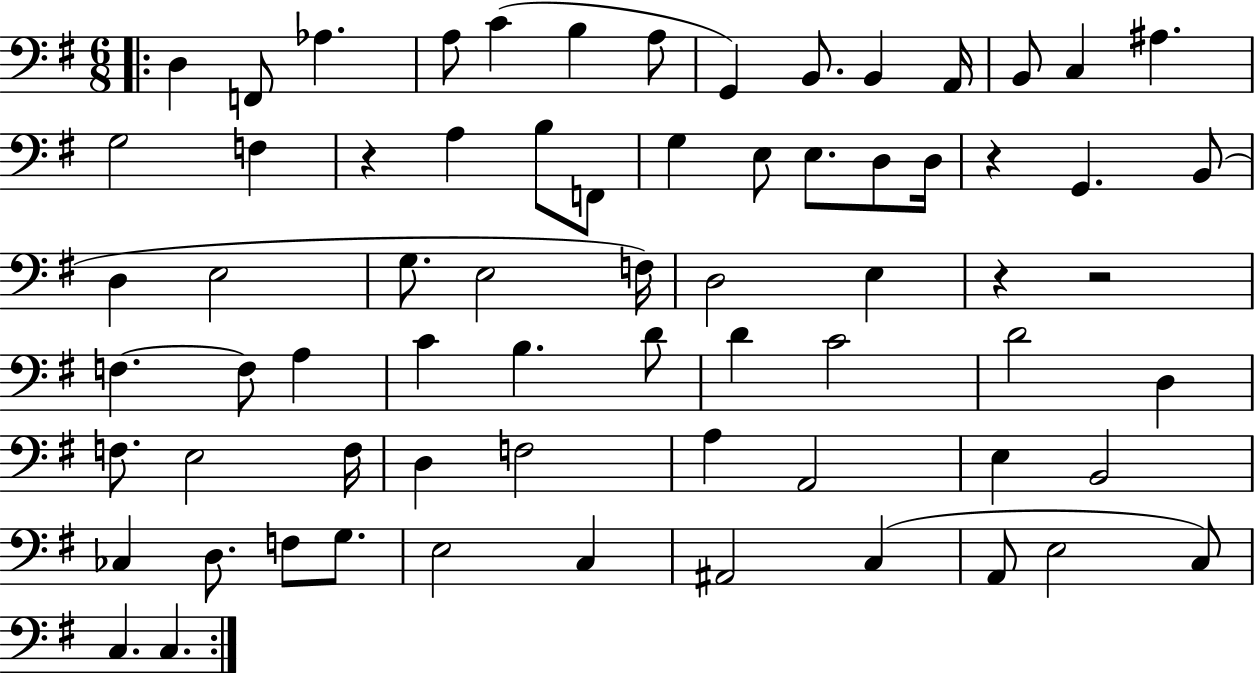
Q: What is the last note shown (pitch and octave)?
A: C3